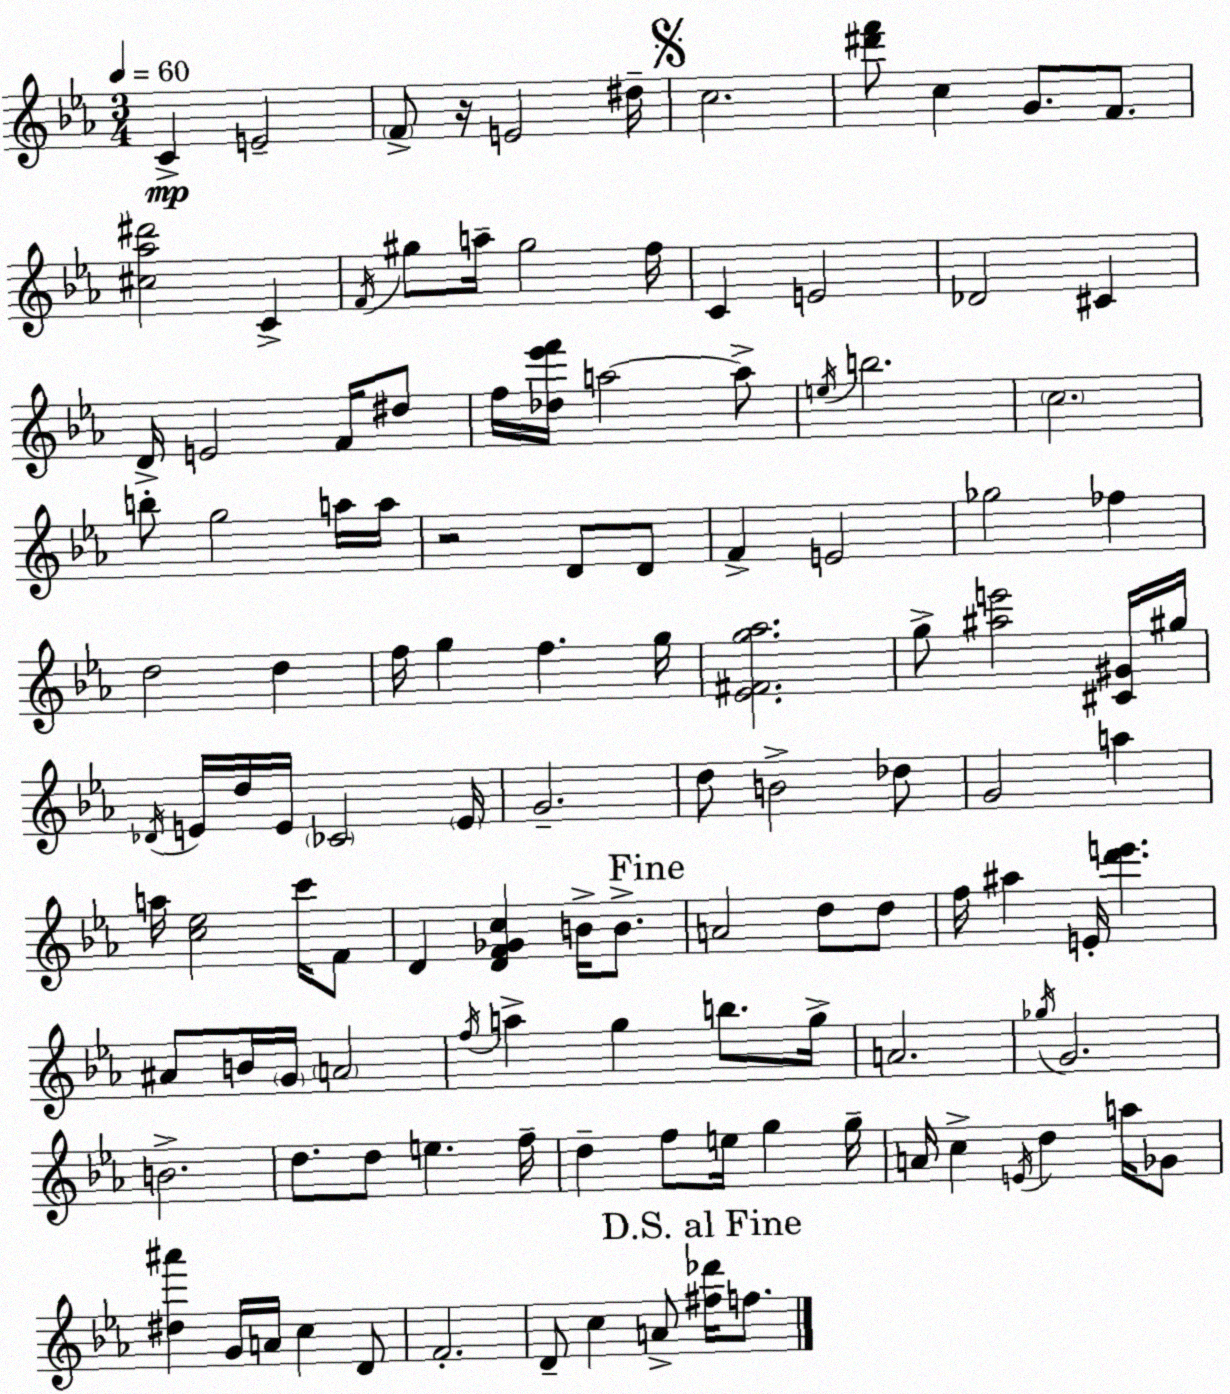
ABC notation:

X:1
T:
M:3/4
L:1/8
Q:1/4=60
K:Eb
!mp!!accent!C2 !tenuto!=E4 | !accent!F z/2 =E4 !tenuto!^d/2 !segno!| c6 | [^d'f'] c2 G3/2 F3/2 |
[^ca^d']4 !accent!=C2 | {/F/2} ^g !tenuto!=a/2 ^g4 f/2 | C2 =E4 | _D4 ^C2 |
!accent!D/2 =E4 F/2 ^d | f/2 [_de'f']/2 =a4- !accent!=a | {/=e/2} =b6 | c6 |
.=b g4 =a/2 =a/2 | z4 D D | !accent!F2 =E4 | _g4 _f2 |
d4 d2 | f/2 g2 f3 g/2 | [E^Fga]6 | !accent!g [^a=e']4 [^C^G]/2 ^g/2 |
{/_D/2} =E/2 =d/2 =E/2 _C4 =E/2 | !tenuto!G6 | d !accent!=B4 _d | G4 =a2 |
=a/2 [ce]4 c'/2 F | D2 [DF_Gc]2 !accent!=B/2 !accent!=B3/2 "^Fine"| =A4 d d | f/2 ^a2 .=E/2 [d'=e']3 |
^A =B/2 G/2 =A4 | {/f/2} !accent!=a2 g2 =b3/2 !accent!g/2 | =A6 | {/_g/2} =G6 |
!accent!=B6 | d3/2 d =e3 !tenuto!f/2 | !tenuto!d2 f =e/2 g2 !tenuto!g/2 | =A/2 !accent!c2 {/=E/2} d2 =a/2 _G |
[^d^a']2 G/2 =A/2 c2 =D | .F6 | !tenuto!D c2 !accent!=A [^f_d']/2 =f3/2 "^D.S. al Fine"|]